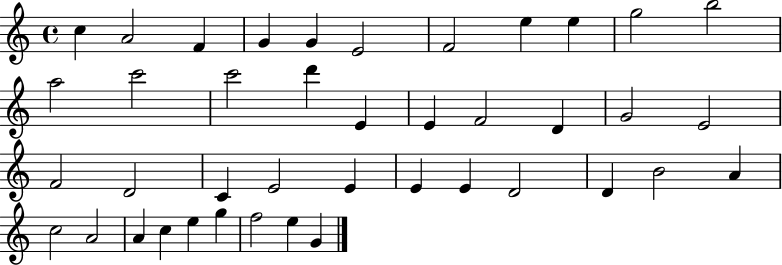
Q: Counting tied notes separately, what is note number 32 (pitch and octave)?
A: A4